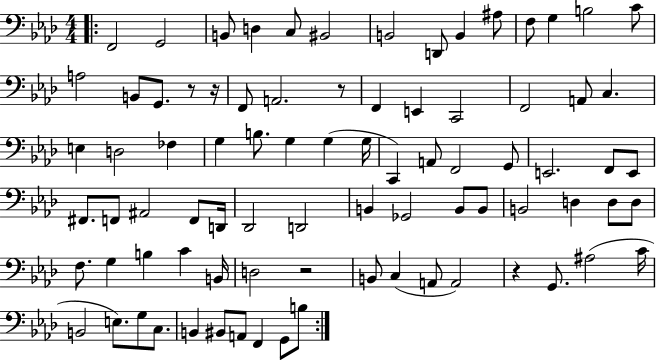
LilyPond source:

{
  \clef bass
  \numericTimeSignature
  \time 4/4
  \key aes \major
  \repeat volta 2 { \bar ".|:" f,2 g,2 | b,8 d4 c8 bis,2 | b,2 d,8 b,4 ais8 | f8 g4 b2 c'8 | \break a2 b,8 g,8. r8 r16 | f,8 a,2. r8 | f,4 e,4 c,2 | f,2 a,8 c4. | \break e4 d2 fes4 | g4 b8. g4 g4( g16 | c,4) a,8 f,2 g,8 | e,2. f,8 e,8 | \break fis,8. f,8 ais,2 f,8 d,16 | des,2 d,2 | b,4 ges,2 b,8 b,8 | b,2 d4 d8 d8 | \break f8. g4 b4 c'4 b,16 | d2 r2 | b,8 c4( a,8 a,2) | r4 g,8. ais2( c'16 | \break b,2 e8.) g8 c8. | b,4 bis,8 a,8 f,4 g,8 b8 | }
}